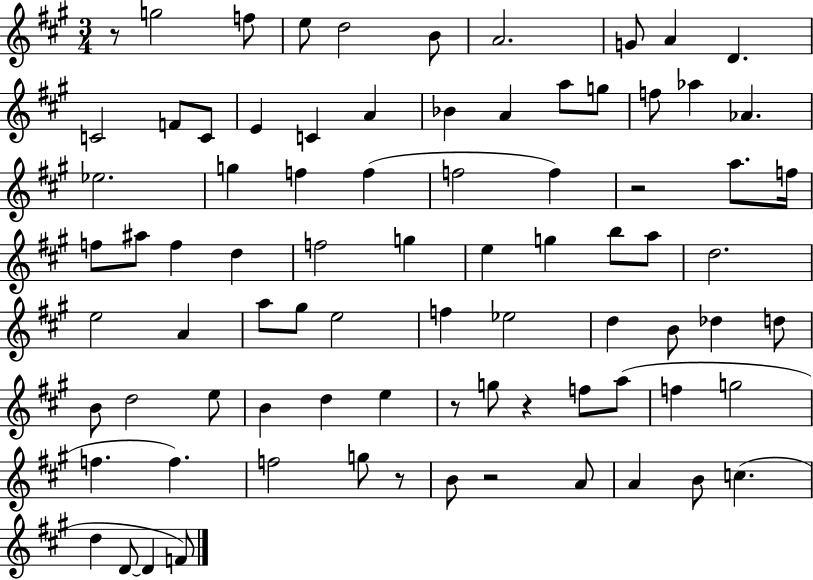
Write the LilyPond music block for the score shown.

{
  \clef treble
  \numericTimeSignature
  \time 3/4
  \key a \major
  r8 g''2 f''8 | e''8 d''2 b'8 | a'2. | g'8 a'4 d'4. | \break c'2 f'8 c'8 | e'4 c'4 a'4 | bes'4 a'4 a''8 g''8 | f''8 aes''4 aes'4. | \break ees''2. | g''4 f''4 f''4( | f''2 f''4) | r2 a''8. f''16 | \break f''8 ais''8 f''4 d''4 | f''2 g''4 | e''4 g''4 b''8 a''8 | d''2. | \break e''2 a'4 | a''8 gis''8 e''2 | f''4 ees''2 | d''4 b'8 des''4 d''8 | \break b'8 d''2 e''8 | b'4 d''4 e''4 | r8 g''8 r4 f''8 a''8( | f''4 g''2 | \break f''4. f''4.) | f''2 g''8 r8 | b'8 r2 a'8 | a'4 b'8 c''4.( | \break d''4 d'8~ d'4 f'8) | \bar "|."
}